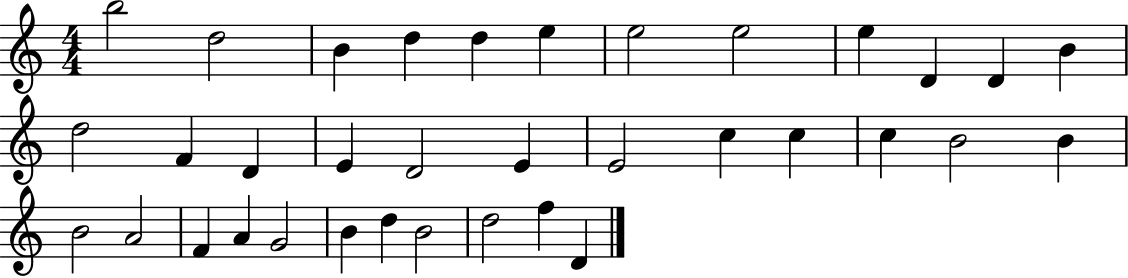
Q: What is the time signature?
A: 4/4